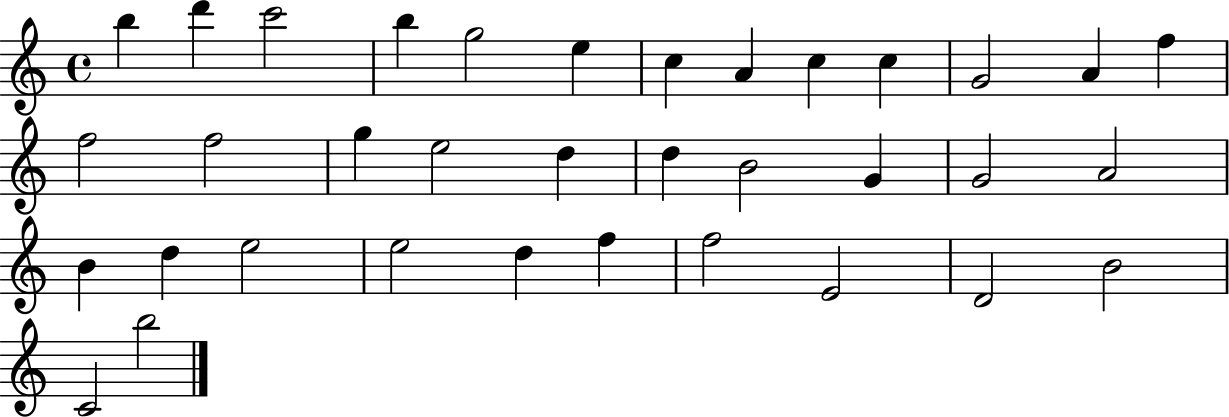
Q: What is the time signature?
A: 4/4